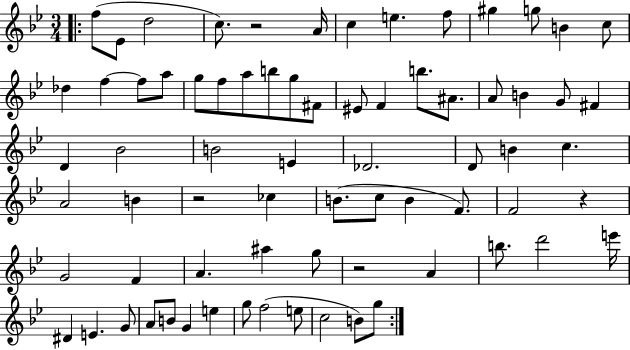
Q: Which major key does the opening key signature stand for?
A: Bb major